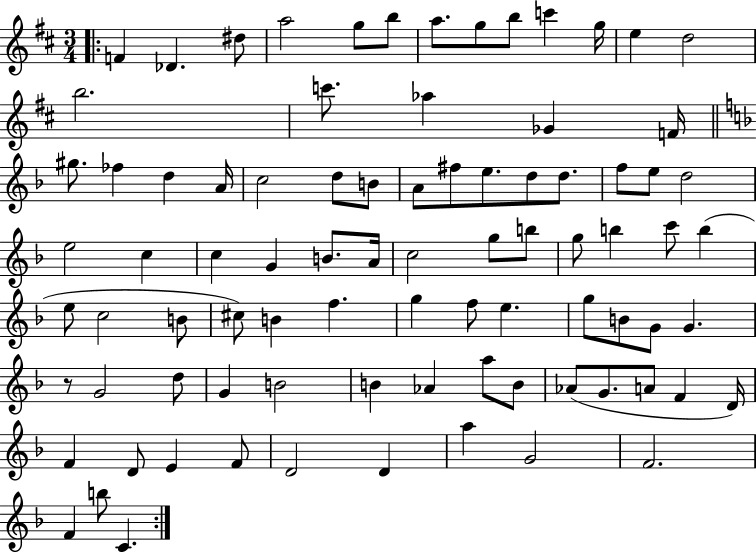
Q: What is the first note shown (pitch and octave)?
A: F4